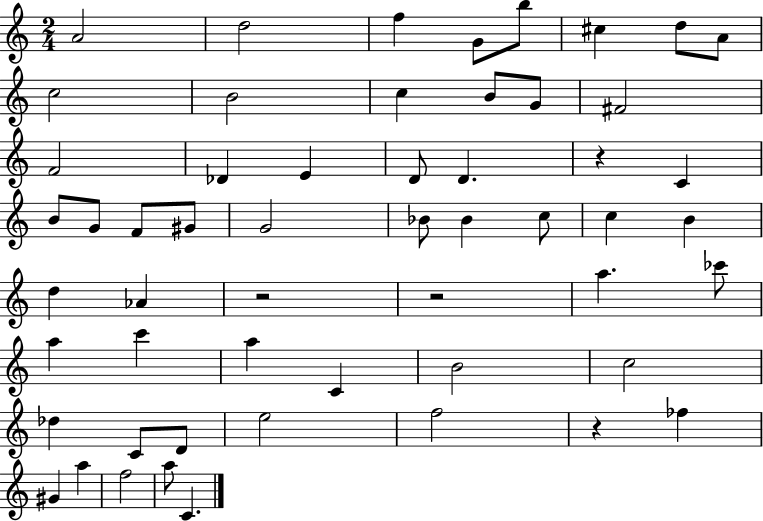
X:1
T:
M:2/4
L:1/8
K:C
A4 | d4 | f2 G b | ^c2 d A |
c4 | B4 | c2 B G | ^F4 |
F4 | _D2 E2 | D D3 | z2 C2 |
B G F ^G | G4 | _B _B2 c | c2 B2 |
d2 _A2 | z4 | z4 | a3 _c' |
a2 c'2 | a2 C2 | B4 | c4 |
_d2 C =D | e4 | f4 | z2 _f2 |
^G2 a2 | f4 | a C3 |]